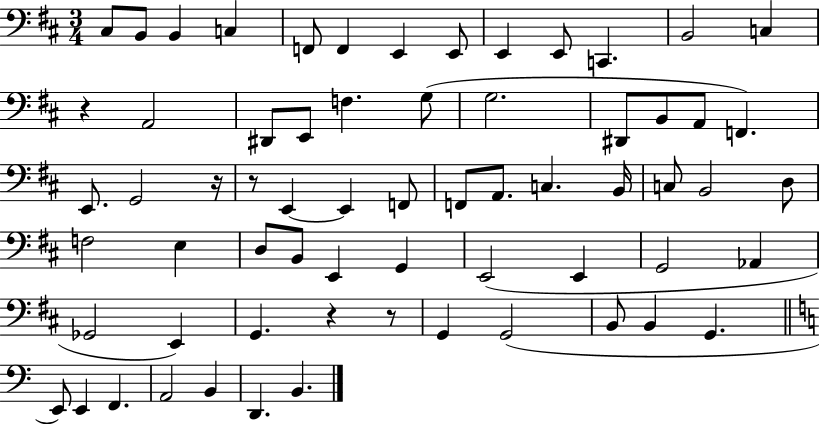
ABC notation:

X:1
T:
M:3/4
L:1/8
K:D clef=bass
C, B,, B,,2 =C,2 | =F,, =F,,2 E,,2 E,, | E,,2 E,, =C,,3 | B,,4 =C,2 |
z2 A,,4 | ^D,, E,, =F,3 (G, | G,6 | ^D,, B,, A,, =F,,3) |
E,,3/2 G,,4 z/2 | z E,,2- E,,2 =F,, | =F,, A,,3/2 =C,3 B,,/2 | =C, B,,4 D, |
=F,4 E,2 | D, B,, E,,2 G,,2 | (E,,4 E,,2 | G,,4 _A,,2 |
_G,,4 E,,2) | G,,3 z2 z | G,,2 (G,,4 | B,, B,,2 G,,3 ||
K:C clef=bass
E,,) E,,2 F,,3 | A,,4 B,,2 | D,,3 B,,3 |]